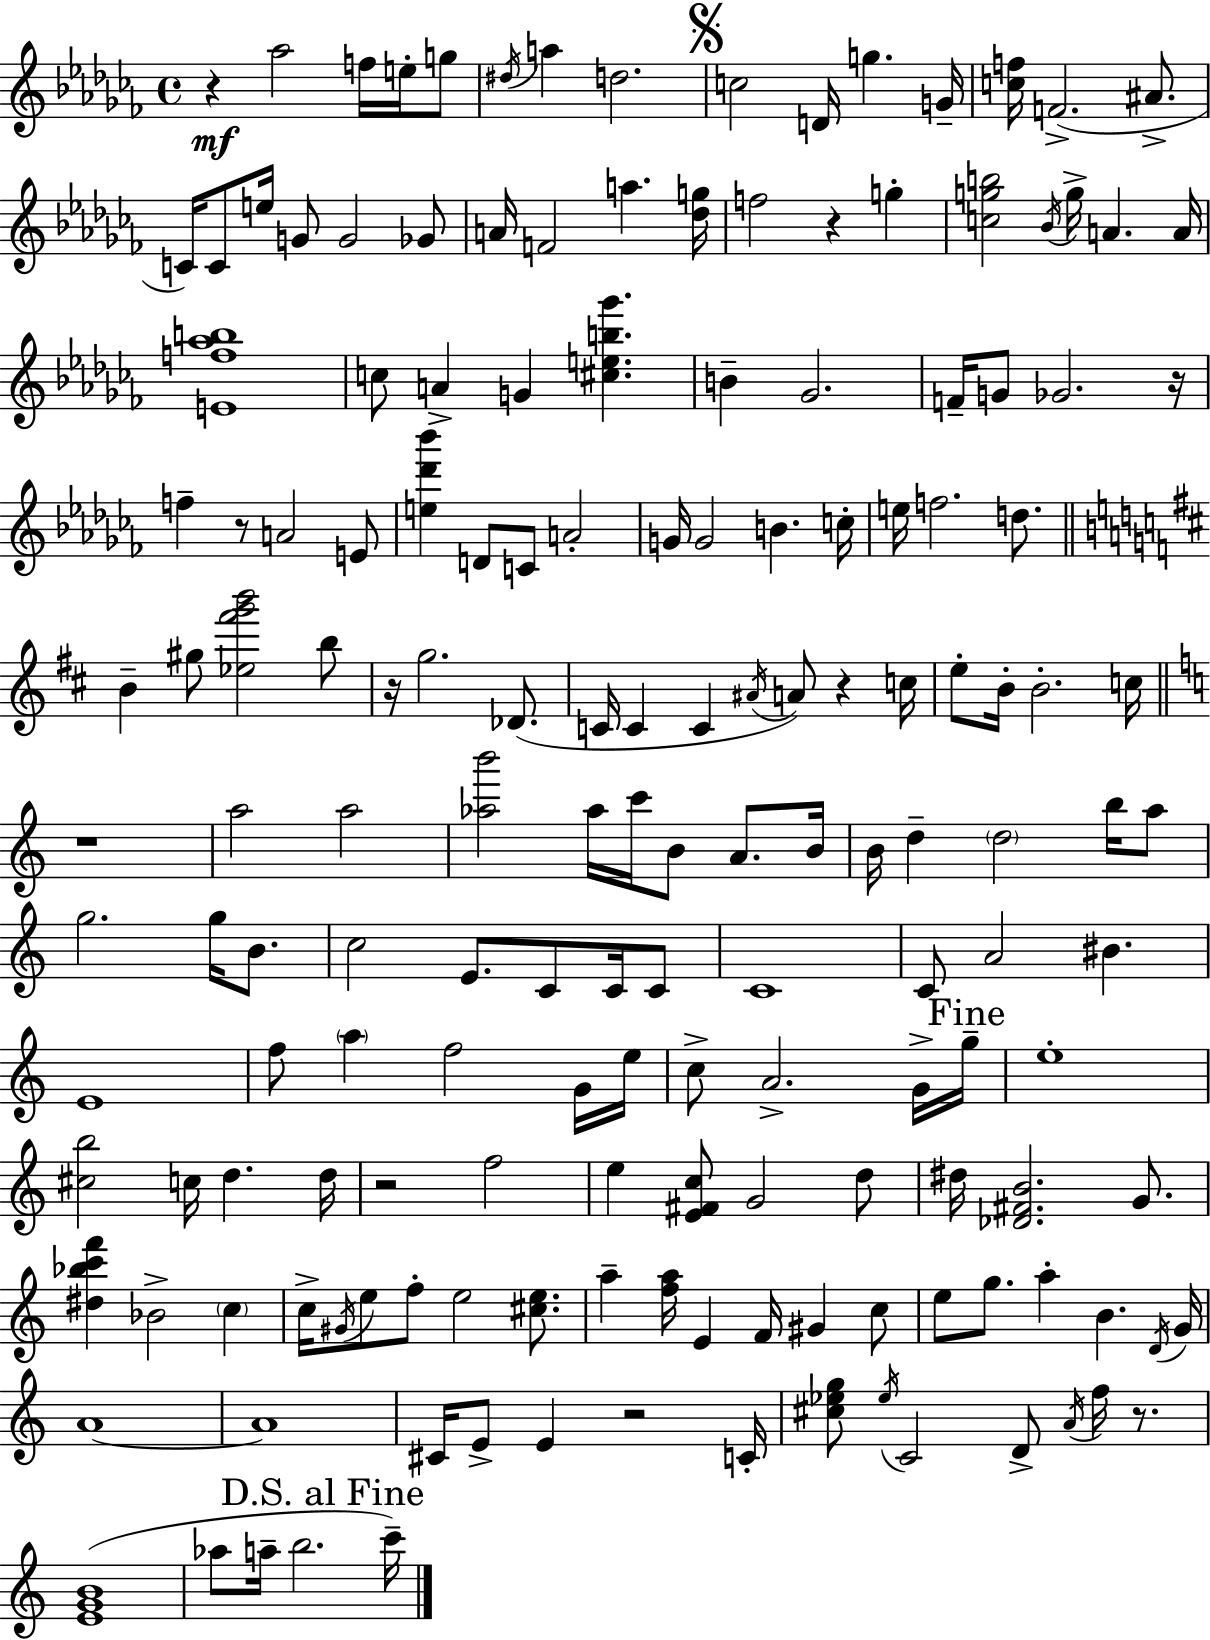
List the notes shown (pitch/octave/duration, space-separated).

R/q Ab5/h F5/s E5/s G5/e {D#5/s} A5/q D5/h. C5/h D4/s G5/q. G4/s [C5,F5]/s F4/h. A#4/e. C4/s C4/e E5/s G4/e G4/h Gb4/e A4/s F4/h A5/q. [Db5,G5]/s F5/h R/q G5/q [C5,G5,B5]/h {Bb4/s} G5/s A4/q. A4/s [E4,F5,Ab5,B5]/w C5/e A4/q G4/q [C#5,E5,B5,Gb6]/q. B4/q Gb4/h. F4/s G4/e Gb4/h. R/s F5/q R/e A4/h E4/e [E5,Db6,Bb6]/q D4/e C4/e A4/h G4/s G4/h B4/q. C5/s E5/s F5/h. D5/e. B4/q G#5/e [Eb5,F#6,G6,B6]/h B5/e R/s G5/h. Db4/e. C4/s C4/q C4/q {A#4/s} A4/e R/q C5/s E5/e B4/s B4/h. C5/s R/w A5/h A5/h [Ab5,B6]/h Ab5/s C6/s B4/e A4/e. B4/s B4/s D5/q D5/h B5/s A5/e G5/h. G5/s B4/e. C5/h E4/e. C4/e C4/s C4/e C4/w C4/e A4/h B#4/q. E4/w F5/e A5/q F5/h G4/s E5/s C5/e A4/h. G4/s G5/s E5/w [C#5,B5]/h C5/s D5/q. D5/s R/h F5/h E5/q [E4,F#4,C5]/e G4/h D5/e D#5/s [Db4,F#4,B4]/h. G4/e. [D#5,Bb5,C6,F6]/q Bb4/h C5/q C5/s {G#4/s} E5/e F5/e E5/h [C#5,E5]/e. A5/q [F5,A5]/s E4/q F4/s G#4/q C5/e E5/e G5/e. A5/q B4/q. {D4/s} G4/s A4/w A4/w C#4/s E4/e E4/q R/h C4/s [C#5,Eb5,G5]/e {Eb5/s} C4/h D4/e {A4/s} F5/s R/e. [E4,G4,B4]/w Ab5/e A5/s B5/h. C6/s